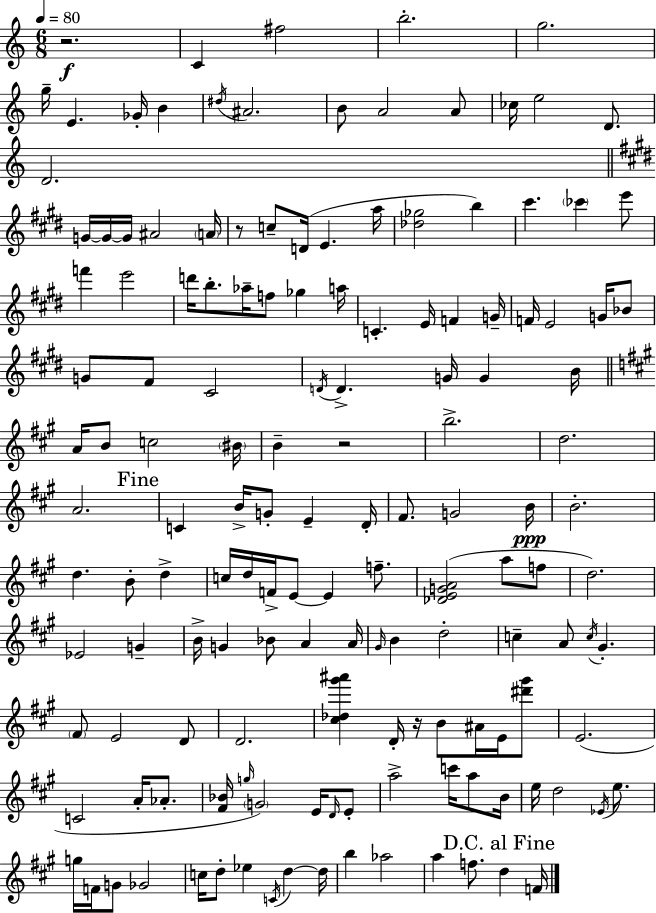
{
  \clef treble
  \numericTimeSignature
  \time 6/8
  \key c \major
  \tempo 4 = 80
  r2.\f | c'4 fis''2 | b''2.-. | g''2. | \break g''16-- e'4. ges'16-. b'4 | \acciaccatura { dis''16 } ais'2. | b'8 a'2 a'8 | ces''16 e''2 d'8. | \break d'2. | \bar "||" \break \key e \major g'16~ g'16~ g'16 ais'2 \parenthesize a'16 | r8 c''8-- d'16( e'4. a''16 | <des'' ges''>2 b''4) | cis'''4. \parenthesize ces'''4 e'''8 | \break f'''4 e'''2 | d'''16 b''8.-. aes''16-- f''8 ges''4 a''16 | c'4.-. e'16 f'4 g'16-- | f'16 e'2 g'16 bes'8 | \break g'8 fis'8 cis'2 | \acciaccatura { d'16 } d'4.-> g'16 g'4 b'16 | \bar "||" \break \key a \major a'16 b'8 c''2 \parenthesize bis'16 | b'4-- r2 | b''2.-> | d''2. | \break a'2. | \once \override Score.RehearsalMark.break-visibility = #begin-of-line-invisible \once \override Score.RehearsalMark.self-alignment-X = #RIGHT \mark "Fine" c'4 b'16-> g'8-. e'4-- d'16-. | fis'8. g'2 b'16\ppp | b'2.-. | \break d''4. b'8-. d''4-> | c''16 d''16 f'16-> e'8~ e'4 f''8.-- | <des' e' g' a'>2( a''8 f''8 | d''2.) | \break ees'2 g'4-- | b'16-> g'4 bes'8 a'4 a'16 | \grace { gis'16 } b'4 d''2-. | c''4-- a'8 \acciaccatura { c''16 } gis'4.-. | \break \parenthesize fis'8 e'2 d'8 | d'2. | <cis'' des'' gis''' ais'''>4 d'16-. r16 b'8 ais'16 e'16 <dis''' gis'''>8 | e'2.( | \break c'2 a'16-. aes'8.-. | <fis' bes'>16 \grace { g''16 }) \parenthesize g'2 e'16 \grace { d'16 } e'8-. | a''2-> c'''16 a''8 b'16 | e''16 d''2 \acciaccatura { ees'16 } e''8. | \break g''16 f'16 g'8 ges'2 | c''16 d''8-. ees''4 \acciaccatura { c'16 } d''4~ d''16 | b''4 aes''2 | a''4 f''8. d''4 f'16 | \break \once \override Score.RehearsalMark.break-visibility = #begin-of-line-invisible \once \override Score.RehearsalMark.self-alignment-X = #RIGHT \mark "D.C. al Fine" \bar "|."
}